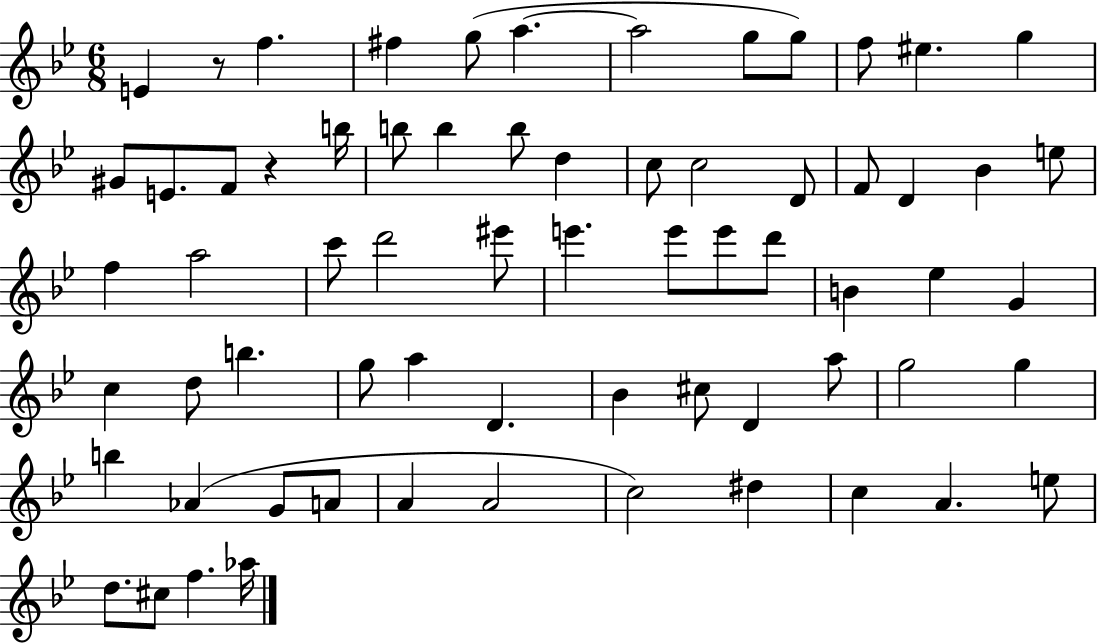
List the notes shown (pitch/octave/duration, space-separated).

E4/q R/e F5/q. F#5/q G5/e A5/q. A5/h G5/e G5/e F5/e E#5/q. G5/q G#4/e E4/e. F4/e R/q B5/s B5/e B5/q B5/e D5/q C5/e C5/h D4/e F4/e D4/q Bb4/q E5/e F5/q A5/h C6/e D6/h E#6/e E6/q. E6/e E6/e D6/e B4/q Eb5/q G4/q C5/q D5/e B5/q. G5/e A5/q D4/q. Bb4/q C#5/e D4/q A5/e G5/h G5/q B5/q Ab4/q G4/e A4/e A4/q A4/h C5/h D#5/q C5/q A4/q. E5/e D5/e. C#5/e F5/q. Ab5/s